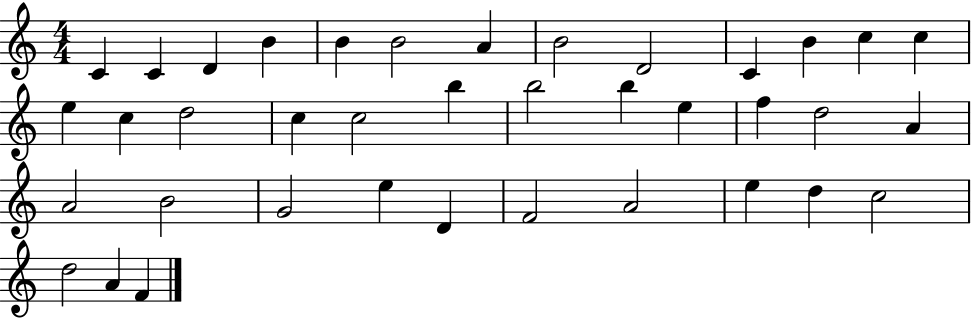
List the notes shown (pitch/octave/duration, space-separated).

C4/q C4/q D4/q B4/q B4/q B4/h A4/q B4/h D4/h C4/q B4/q C5/q C5/q E5/q C5/q D5/h C5/q C5/h B5/q B5/h B5/q E5/q F5/q D5/h A4/q A4/h B4/h G4/h E5/q D4/q F4/h A4/h E5/q D5/q C5/h D5/h A4/q F4/q